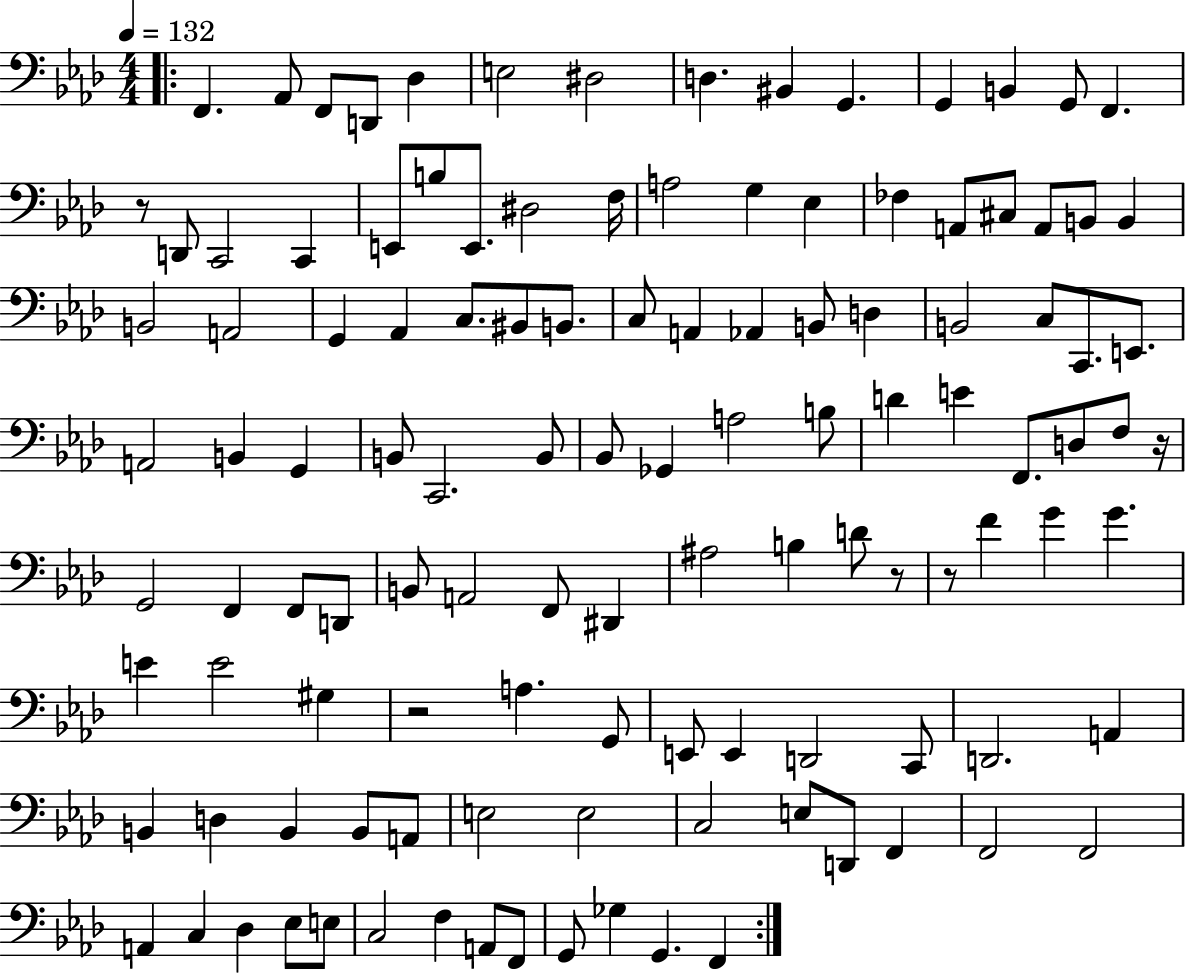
F2/q. Ab2/e F2/e D2/e Db3/q E3/h D#3/h D3/q. B#2/q G2/q. G2/q B2/q G2/e F2/q. R/e D2/e C2/h C2/q E2/e B3/e E2/e. D#3/h F3/s A3/h G3/q Eb3/q Fb3/q A2/e C#3/e A2/e B2/e B2/q B2/h A2/h G2/q Ab2/q C3/e. B#2/e B2/e. C3/e A2/q Ab2/q B2/e D3/q B2/h C3/e C2/e. E2/e. A2/h B2/q G2/q B2/e C2/h. B2/e Bb2/e Gb2/q A3/h B3/e D4/q E4/q F2/e. D3/e F3/e R/s G2/h F2/q F2/e D2/e B2/e A2/h F2/e D#2/q A#3/h B3/q D4/e R/e R/e F4/q G4/q G4/q. E4/q E4/h G#3/q R/h A3/q. G2/e E2/e E2/q D2/h C2/e D2/h. A2/q B2/q D3/q B2/q B2/e A2/e E3/h E3/h C3/h E3/e D2/e F2/q F2/h F2/h A2/q C3/q Db3/q Eb3/e E3/e C3/h F3/q A2/e F2/e G2/e Gb3/q G2/q. F2/q